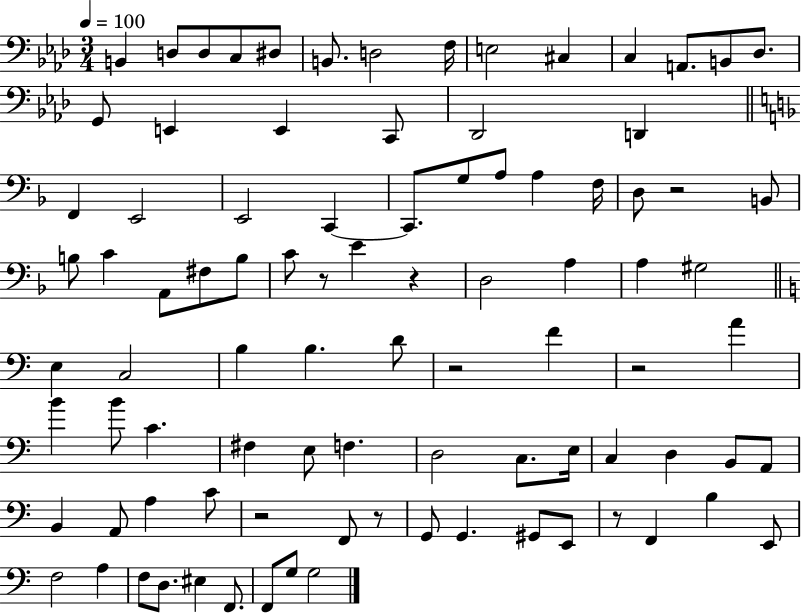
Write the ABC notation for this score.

X:1
T:
M:3/4
L:1/8
Q:1/4=100
K:Ab clef=bass
=B,,2 =D, =D, C, ^D, | =B,,3/2 =D,4 F,/2 | =E,4 ^C,2 | C,2 =A,,3/2 =B,, D,3/2 |
G,, =E,,2 =E,,2 C,, | D,,4 =D,,2 ||
K:F clef=bass
F,,2 E,,4 | E,,4 C,,2- | C,,3/2 G, A, A,2 F,/2 | D, z4 =B,, |
=B, C2 A,, ^F, =B, | C z E2 z2 | D,4 A,2 | A,2 ^G,4 ||
K:Am clef=bass
E,2 C,4 | B,2 B,3 D | z4 F2 | z4 A2 |
B2 B C3 | ^F,2 E, =F,3 | D,4 C,3/2 E,/2 | C,2 D,2 B,, A,, |
B,,2 A,, A,2 C | z4 F,, z | G,, G,,3 ^G,, E,, | z F,,2 B,2 E,, |
F,4 A,2 | F, D,3/2 ^E,2 F,,3/2 | F,, G, G,4 |]